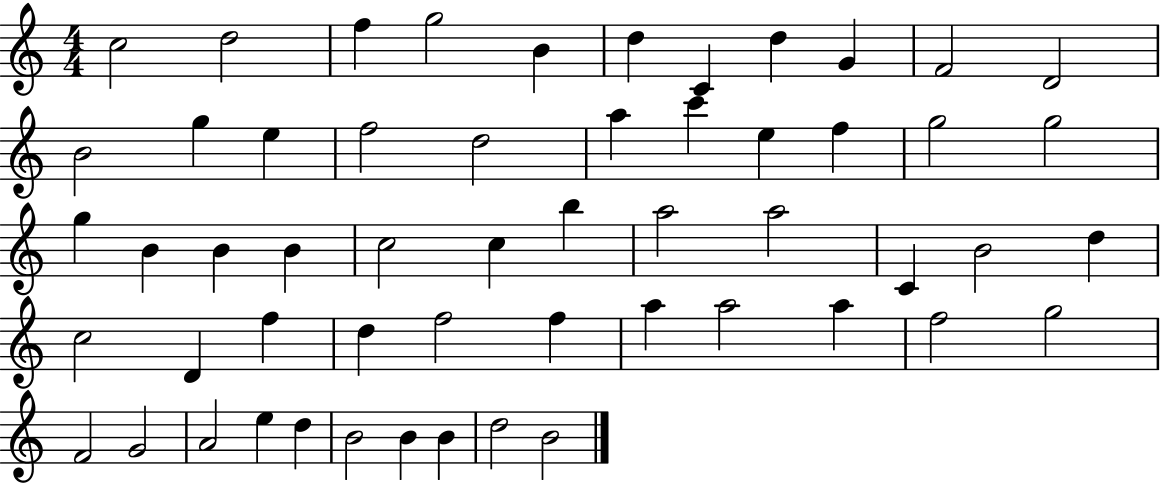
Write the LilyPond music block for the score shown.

{
  \clef treble
  \numericTimeSignature
  \time 4/4
  \key c \major
  c''2 d''2 | f''4 g''2 b'4 | d''4 c'4 d''4 g'4 | f'2 d'2 | \break b'2 g''4 e''4 | f''2 d''2 | a''4 c'''4 e''4 f''4 | g''2 g''2 | \break g''4 b'4 b'4 b'4 | c''2 c''4 b''4 | a''2 a''2 | c'4 b'2 d''4 | \break c''2 d'4 f''4 | d''4 f''2 f''4 | a''4 a''2 a''4 | f''2 g''2 | \break f'2 g'2 | a'2 e''4 d''4 | b'2 b'4 b'4 | d''2 b'2 | \break \bar "|."
}